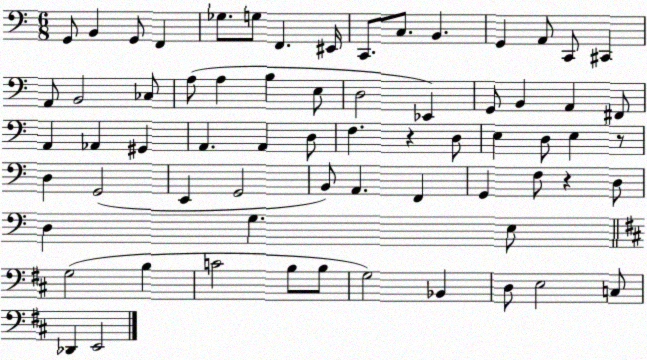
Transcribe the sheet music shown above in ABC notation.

X:1
T:
M:6/8
L:1/8
K:C clef=bass
G,, B,,2 G,, F,,2 | _G,3/2 =G, F,,3 ^E,,/2 | C,,3/2 C,3/2 B,,3 | G,,2 A,, C,, ^C,,2 |
A,, B,,4 _C, | (A, A,2 B,2 E, | D,4 _E,,2) | G,, B,,2 A,,2 ^F,, |
A,,2 _A,,2 ^G,,2 | A,,3 A,,2 D, | F,3 z2 D, | E,2 D, E,2 z |
D,2 (G,,4 | E,,2 G,,4 | B,,) A,,3 F,,2 | G,,2 F, z2 D, |
D,2 G,3 E, ||
K:Bm clef=bass
(G,4 B,2 | =C4 B, B, | G,4) _B,,2 | D, E,4 =C, |
_D,,2 E,,4 |]